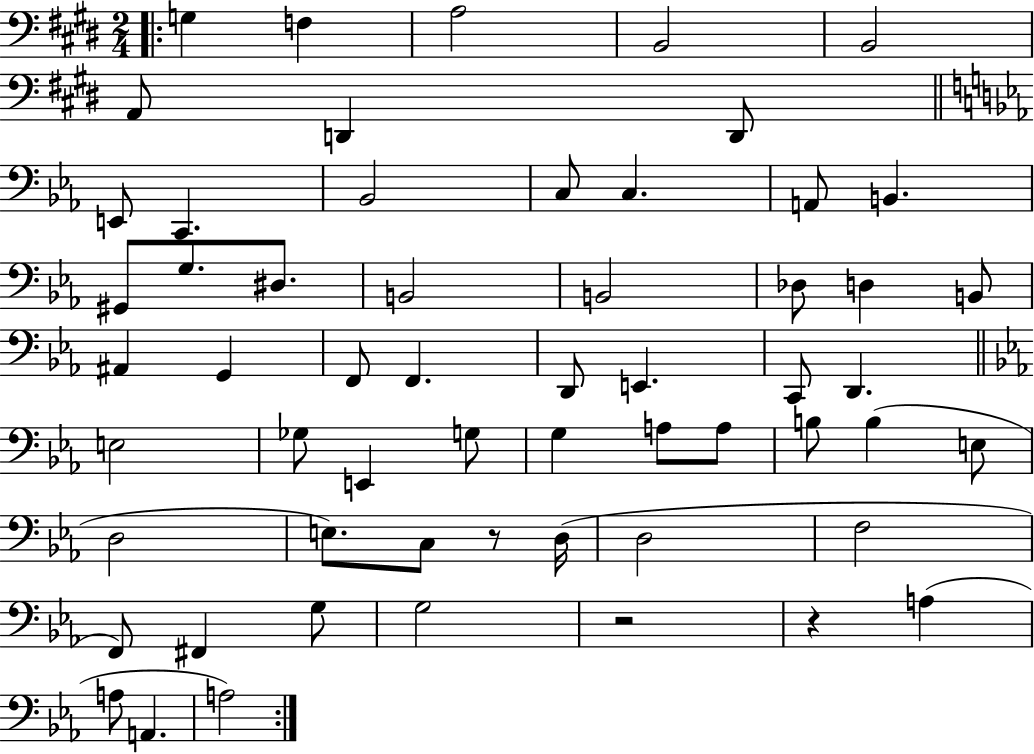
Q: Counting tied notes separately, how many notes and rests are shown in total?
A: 58